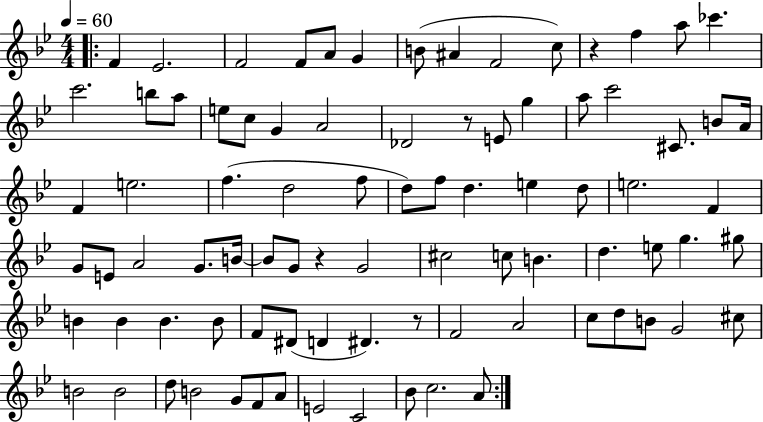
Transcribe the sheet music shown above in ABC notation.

X:1
T:
M:4/4
L:1/8
Q:1/4=60
K:Bb
|: F2 E6 | F4 F A G2 | (=B ^A2 F4 c) | z2 f2 a _c'3 |
c'6 =b a | =e c G2 A4 | _D4 z =E g2 | a c'4 ^C3/2 =B A/2 |
F2 =e6 | (f3 d4 f | d) f d3 =e2 d | =e6 F2 |
G =E A4 G3/2 =B/2- | =B G z2 G4 | ^c4 =c =B3 | d3 =e g3 ^g |
=B2 =B2 =B3 =B | F (^D =D2 ^D3) z | F4 A4 | c d =B G4 ^c |
=B4 =B4 | d =B4 G F A | =E4 C4 | B c6 A :|